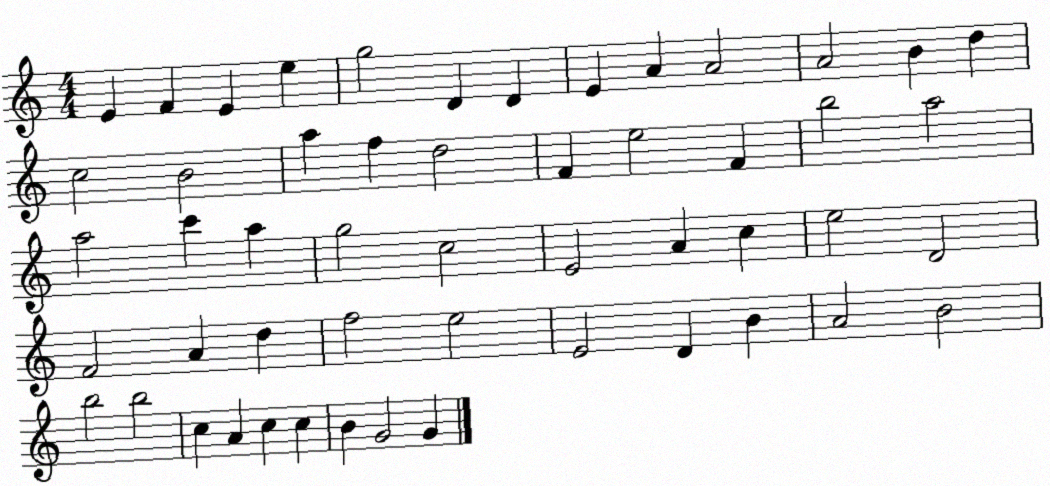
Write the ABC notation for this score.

X:1
T:
M:4/4
L:1/8
K:C
E2 F2 E2 e2 | g4 D2 D2 | E2 A2 A4 | A4 B2 d2 |
c4 B4 | a2 f2 d4 | F2 e4 F2 | b4 a4 |
a4 c'2 a2 | g4 c4 | E4 A2 c2 | e4 D4 |
F4 A2 d2 | f4 e4 | E4 D2 B2 | A4 B4 |
b4 b4 | c2 A2 c2 c2 | B2 G4 G2 |]